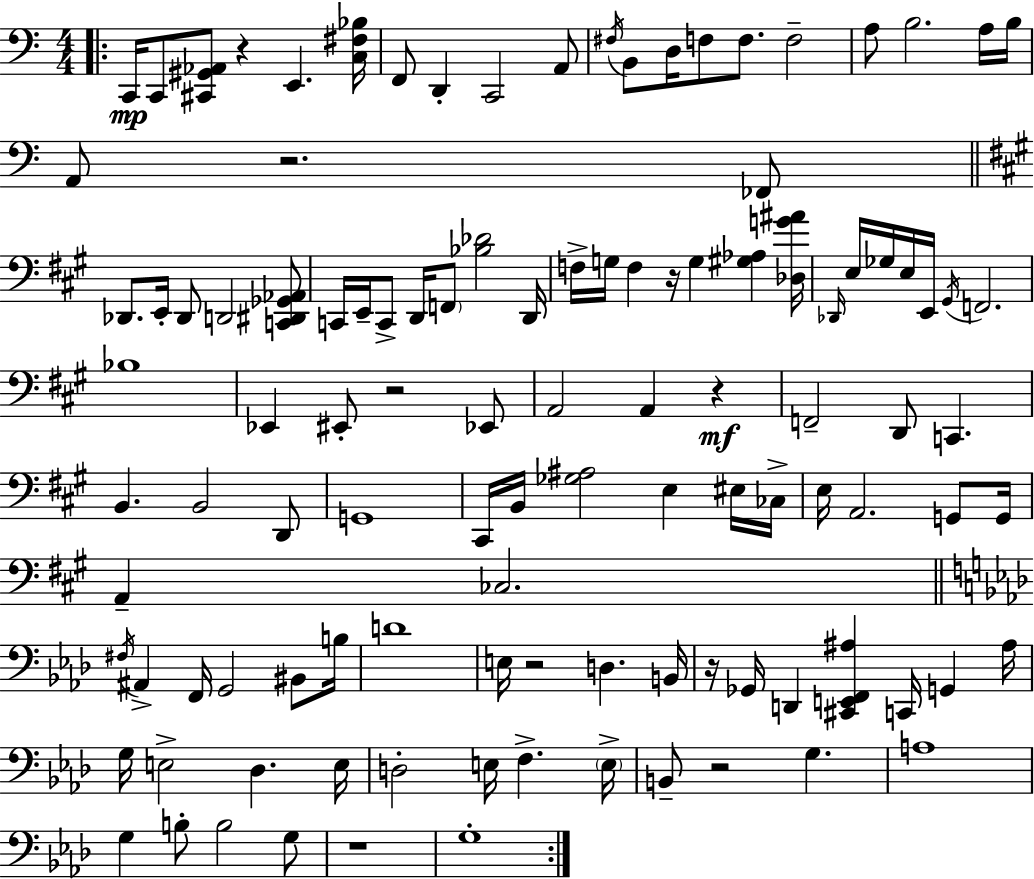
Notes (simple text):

C2/s C2/e [C#2,G#2,Ab2]/e R/q E2/q. [C3,F#3,Bb3]/s F2/e D2/q C2/h A2/e {F#3/s} B2/e D3/s F3/e F3/e. F3/h A3/e B3/h. A3/s B3/s A2/e R/h. Fb2/e Db2/e. E2/s Db2/e D2/h [C2,D#2,Gb2,Ab2]/e C2/s E2/s C2/e D2/s F2/e [Bb3,Db4]/h D2/s F3/s G3/s F3/q R/s G3/q [G#3,Ab3]/q [Db3,G4,A#4]/s {Db2/s} E3/s Gb3/s E3/s E2/s {G#2/s} F2/h. Bb3/w Eb2/q E#2/e R/h Eb2/e A2/h A2/q R/q F2/h D2/e C2/q. B2/q. B2/h D2/e G2/w C#2/s B2/s [Gb3,A#3]/h E3/q E#3/s Cb3/s E3/s A2/h. G2/e G2/s A2/q Cb3/h. {F#3/s} A#2/q F2/s G2/h B#2/e B3/s D4/w E3/s R/h D3/q. B2/s R/s Gb2/s D2/q [C#2,E2,F2,A#3]/q C2/s G2/q A#3/s G3/s E3/h Db3/q. E3/s D3/h E3/s F3/q. E3/s B2/e R/h G3/q. A3/w G3/q B3/e B3/h G3/e R/w G3/w